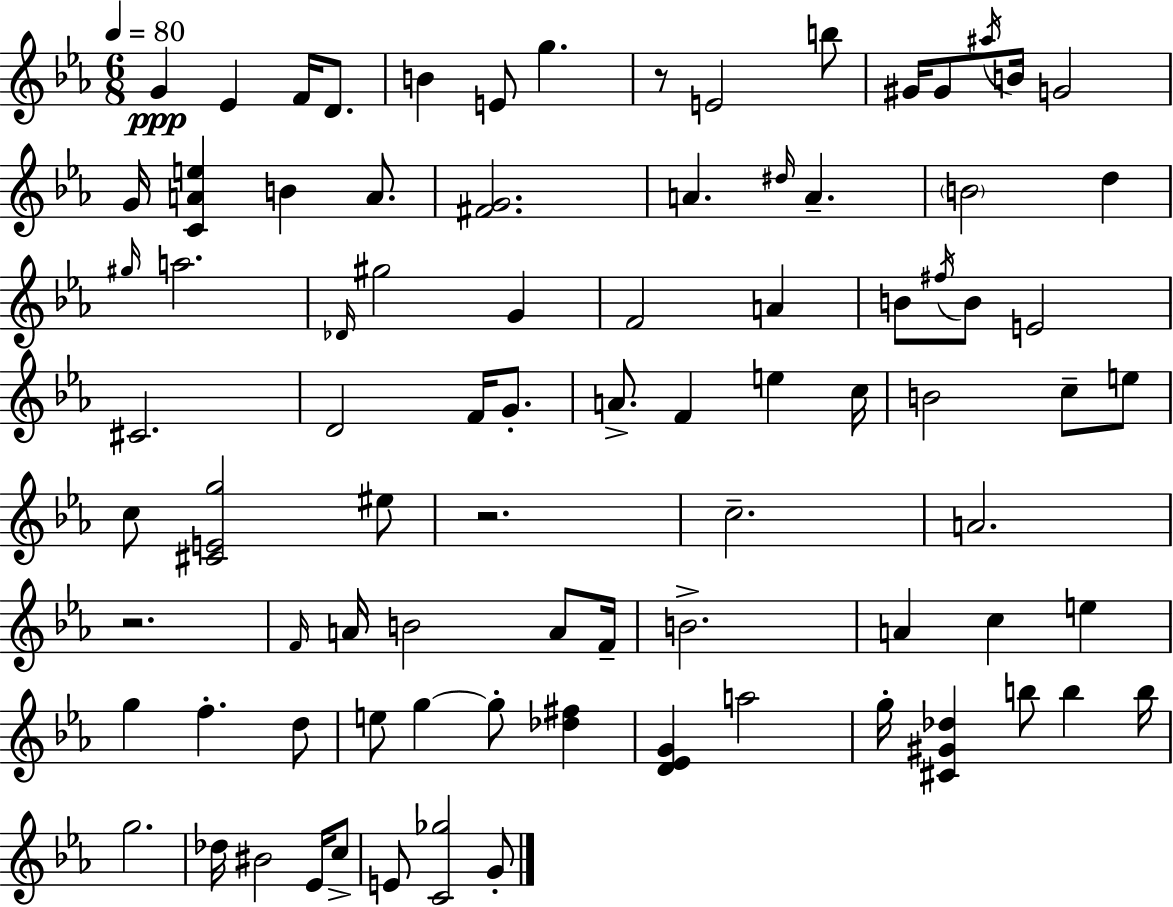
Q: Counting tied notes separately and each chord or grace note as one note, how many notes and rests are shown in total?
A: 85